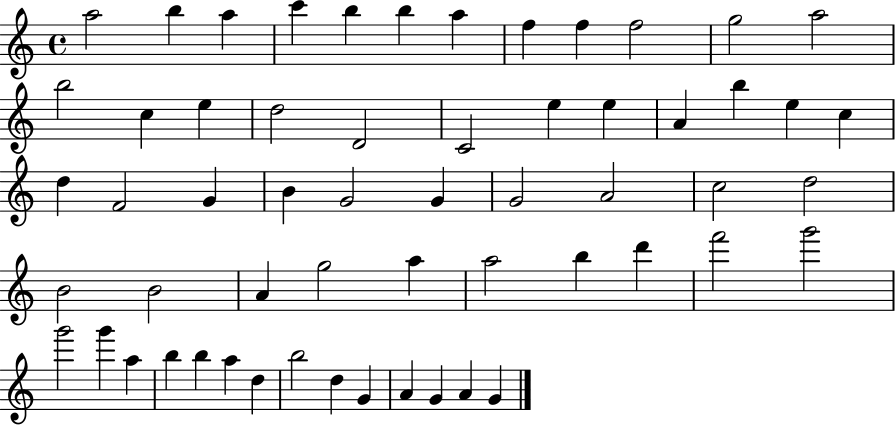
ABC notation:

X:1
T:
M:C
L:1/8
K:C
a4 b2 a2 | c'2 b2 b2 a2 | f2 f2 f4 | g4 a4 |
b4 c2 e2 | d4 D4 | C4 e2 e2 | A2 b2 e2 c2 |
d2 F4 G2 | B2 G4 G2 | G4 A4 | c4 d4 |
B4 B4 | A2 g4 a2 | a4 b2 d'2 | f'4 g'4 |
g'4 g'2 a2 | b2 b2 a2 d2 | b4 d2 G2 | A2 G2 A2 G2 |]